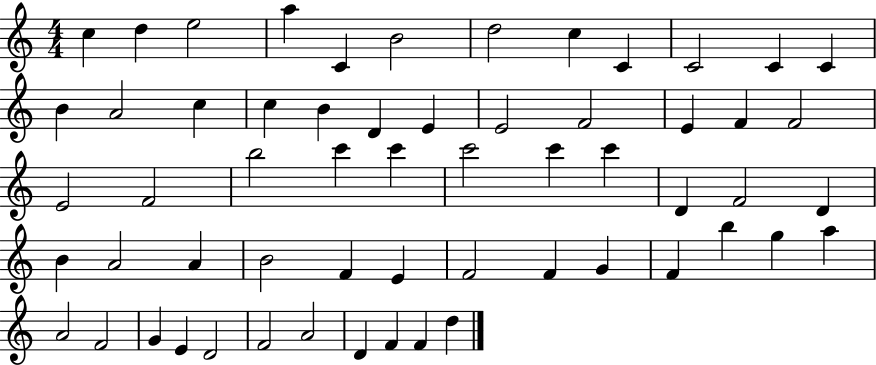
C5/q D5/q E5/h A5/q C4/q B4/h D5/h C5/q C4/q C4/h C4/q C4/q B4/q A4/h C5/q C5/q B4/q D4/q E4/q E4/h F4/h E4/q F4/q F4/h E4/h F4/h B5/h C6/q C6/q C6/h C6/q C6/q D4/q F4/h D4/q B4/q A4/h A4/q B4/h F4/q E4/q F4/h F4/q G4/q F4/q B5/q G5/q A5/q A4/h F4/h G4/q E4/q D4/h F4/h A4/h D4/q F4/q F4/q D5/q